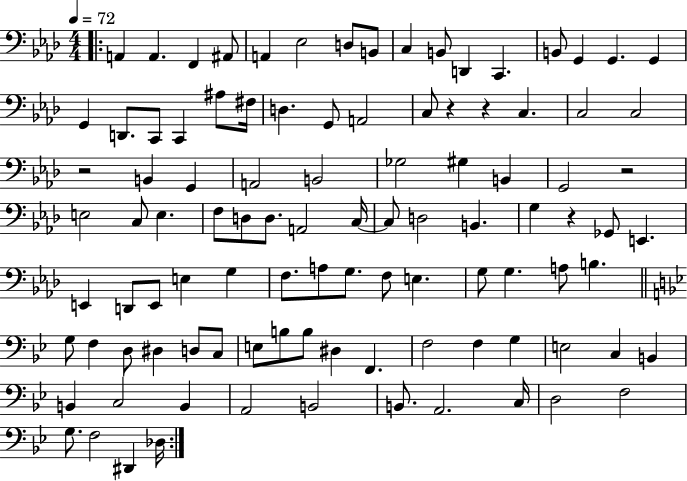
X:1
T:
M:4/4
L:1/8
Q:1/4=72
K:Ab clef=bass
|: =A,,2 =A,,3 F,,2 ^A,, | =A,,2 E,4 =D, =B,, | C,2 =B,, =D,,2 C,,3 | =B,, G,,2 G,,3 G,,2 |
G,,2 =D,,3/2 C,, C,,2 ^A, ^F,/2 | =D,3 G,, =A,,4 | C, z2 z2 C,3 | C,4 C,4 |
z4 =B,,2 G,,2 | =A,,4 =B,,4 | _G,4 ^G,2 =B,,2 | G,,4 z4 |
=E,4 C, =E,3 | F, =D, =D,3/2 =A,,4 C,/2- | C, =D,4 =B,,3 | G,2 z2 _G,, =E,,3 |
=E,,2 =D,, =E,, =E,2 G,2 | F,3/2 =A, G,3/2 F, =E,3 | G, G,3 =A, =B,3 ||
K:Bb clef=bass
G, F,2 D, ^D,2 =D, C, | =E, =B, =B, ^D,2 F,,3 | F,4 F,2 G,2 | =E,4 C,2 =B,,2 |
=B,,2 C,4 =B,,2 | A,,4 =B,,4 | =B,,3/2 A,,6 C,/2 | D,4 F,4 |
G,3/2 F,4 ^D,,2 _D,/2 :|